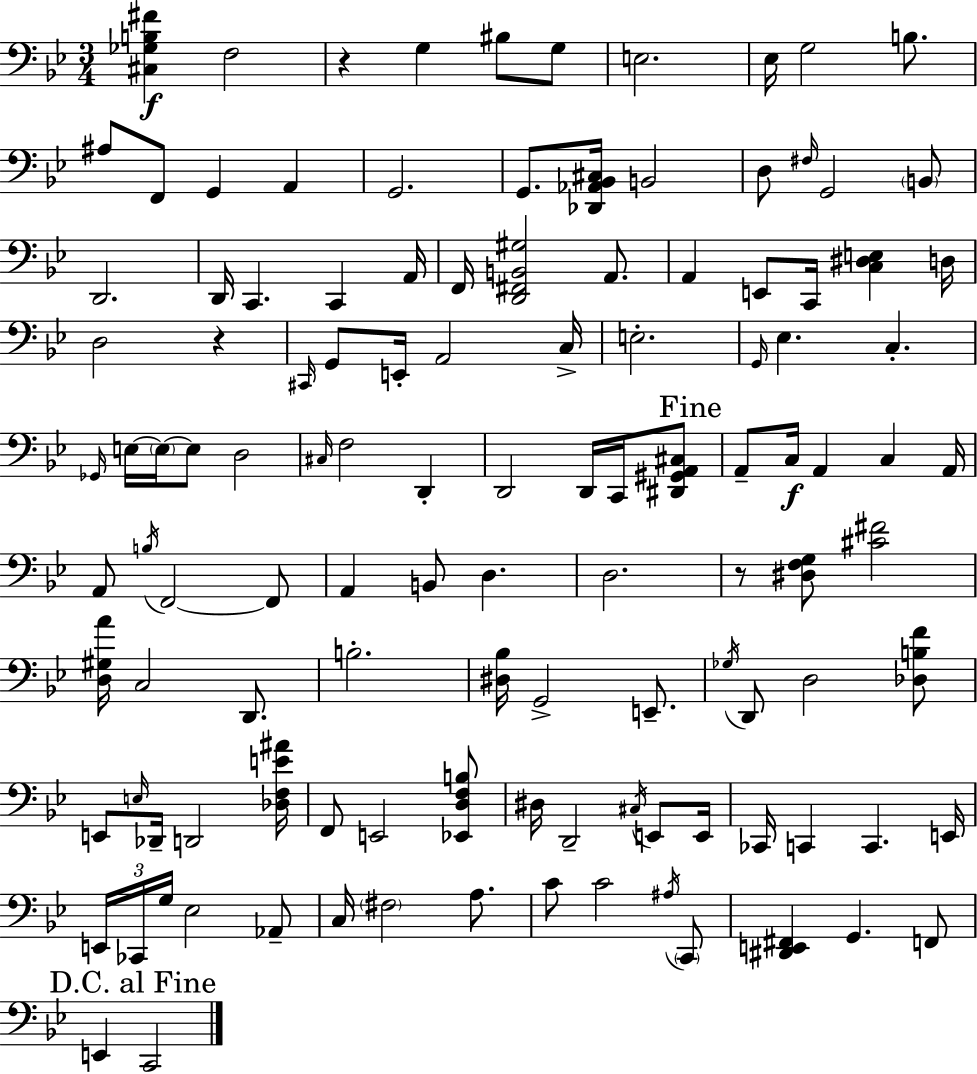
{
  \clef bass
  \numericTimeSignature
  \time 3/4
  \key bes \major
  <cis ges b fis'>4\f f2 | r4 g4 bis8 g8 | e2. | ees16 g2 b8. | \break ais8 f,8 g,4 a,4 | g,2. | g,8. <des, aes, bes, cis>16 b,2 | d8 \grace { fis16 } g,2 \parenthesize b,8 | \break d,2. | d,16 c,4. c,4 a,16 | f,16 <d, fis, b, gis>2 a,8. | a,4 e,8 c,16 <c dis e>4 d16 | \break d2 r4 | \grace { cis,16 } g,8 e,16-. a,2 c16-> | e2.-. | \grace { g,16 } ees4. c4.-. | \break \grace { ges,16 } e16~ \parenthesize e16~ e8 d2 | \grace { cis16 } f2 d,4-. | d,2 d,16 c,16 <dis, gis, a, cis>8 | \once \override Score.RehearsalMark.break-visibility = #begin-of-line-invisible \once \override Score.RehearsalMark.self-alignment-X = #RIGHT \mark "Fine" a,8-- c16\f a,4 c4 a,16 | \break a,8 \acciaccatura { b16 } f,2~ f,8 | a,4 b,8 d4. | d2. | r8 <dis f g>8 <cis' fis'>2 | \break <d gis a'>16 c2 d,8. | b2.-. | <dis bes>16 g,2-> e,8.-- | \acciaccatura { ges16 } d,8 d2 <des b f'>8 | \break e,8 \grace { e16 } des,16-- d,2 <des f e' ais'>16 | f,8 e,2 <ees, d f b>8 | dis16 d,2-- \acciaccatura { cis16 } e,8 e,16 | ces,16 c,4 c,4. e,16 | \break \tuplet 3/2 { e,16 ces,16 g16 } ees2 aes,8-- | c16 \parenthesize fis2 a8. | c'8 c'2 \acciaccatura { ais16 } \parenthesize c,8 | <dis, e, fis,>4 g,4. f,8 | \break e,4 c,2 | \once \override Score.RehearsalMark.break-visibility = #begin-of-line-invisible \once \override Score.RehearsalMark.self-alignment-X = #RIGHT \mark "D.C. al Fine" \bar "|."
}